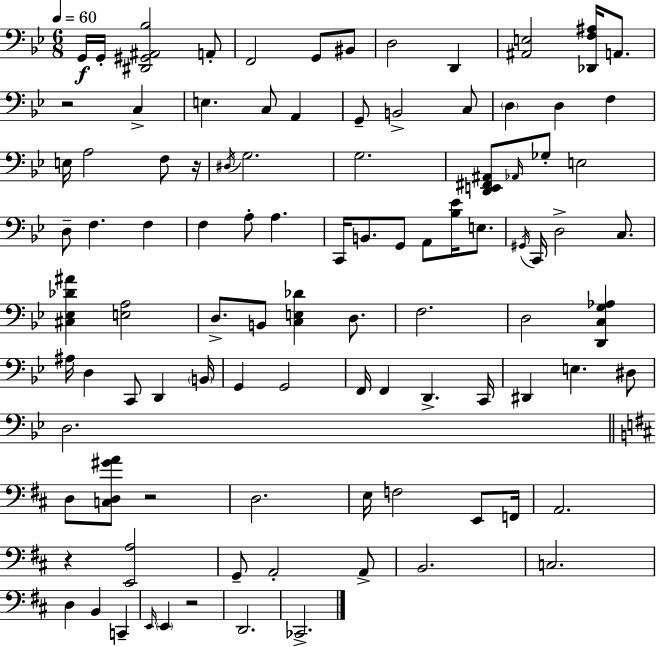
{
  \clef bass
  \numericTimeSignature
  \time 6/8
  \key bes \major
  \tempo 4 = 60
  g,16\f g,16-. <dis, gis, ais, bes>2 a,8-. | f,2 g,8 bis,8 | d2 d,4 | <ais, e>2 <des, f ais>16 a,8. | \break r2 c4-> | e4. c8 a,4 | g,8-- b,2-> c8 | \parenthesize d4 d4 f4 | \break e16 a2 f8 r16 | \acciaccatura { dis16 } g2. | g2. | <d, e, fis, ais,>8 \grace { aes,16 } ges8-. e2 | \break d8-- f4. f4 | f4 a8-. a4. | c,16 b,8. g,8 a,8 <bes ees'>16 e8. | \acciaccatura { gis,16 } c,16 d2-> c8. | \break <cis ees des' ais'>4 <e a>2 | d8.-> b,8 <c e des'>4 d8. | f2. | d2 <d, c g aes>4 | \break ais16 d4 c,8 d,4 \parenthesize b,16 | g,4 g,2 | f,16 f,4 d,4.-> c,16 | dis,4 e4. dis8 | \break d2. | \bar "||" \break \key b \minor d8 <c d gis' a'>8 r2 | d2. | e16 f2 e,8 f,16 | a,2. | \break r4 <e, a>2 | g,8-- a,2-. a,8-> | b,2. | c2. | \break d4 b,4 c,4-- | \grace { e,16 } \parenthesize e,4 r2 | d,2. | ces,2.-> | \break \bar "|."
}